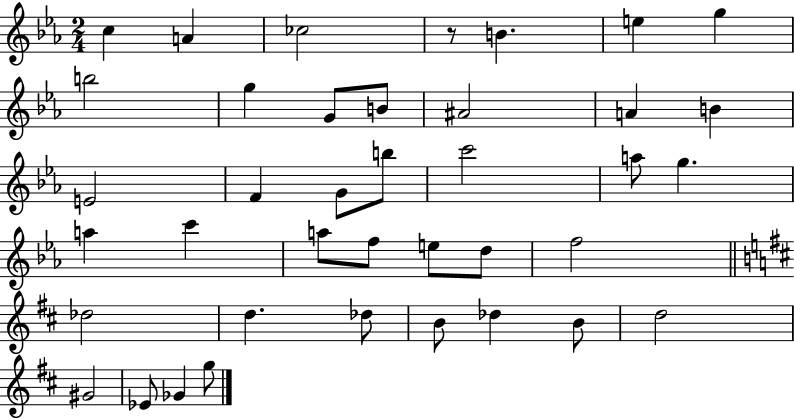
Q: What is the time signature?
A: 2/4